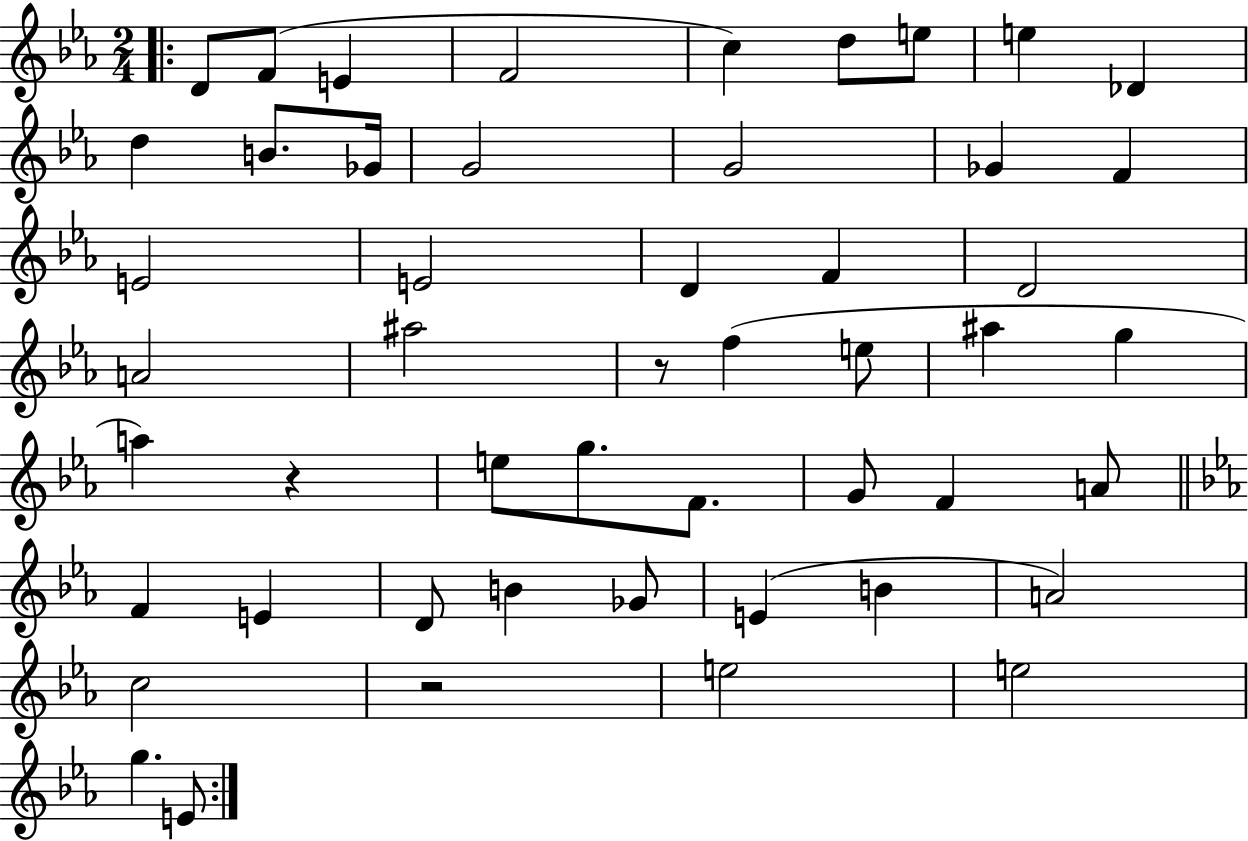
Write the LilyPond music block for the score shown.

{
  \clef treble
  \numericTimeSignature
  \time 2/4
  \key ees \major
  \repeat volta 2 { \bar ".|:" d'8 f'8( e'4 | f'2 | c''4) d''8 e''8 | e''4 des'4 | \break d''4 b'8. ges'16 | g'2 | g'2 | ges'4 f'4 | \break e'2 | e'2 | d'4 f'4 | d'2 | \break a'2 | ais''2 | r8 f''4( e''8 | ais''4 g''4 | \break a''4) r4 | e''8 g''8. f'8. | g'8 f'4 a'8 | \bar "||" \break \key c \minor f'4 e'4 | d'8 b'4 ges'8 | e'4( b'4 | a'2) | \break c''2 | r2 | e''2 | e''2 | \break g''4. e'8 | }
}